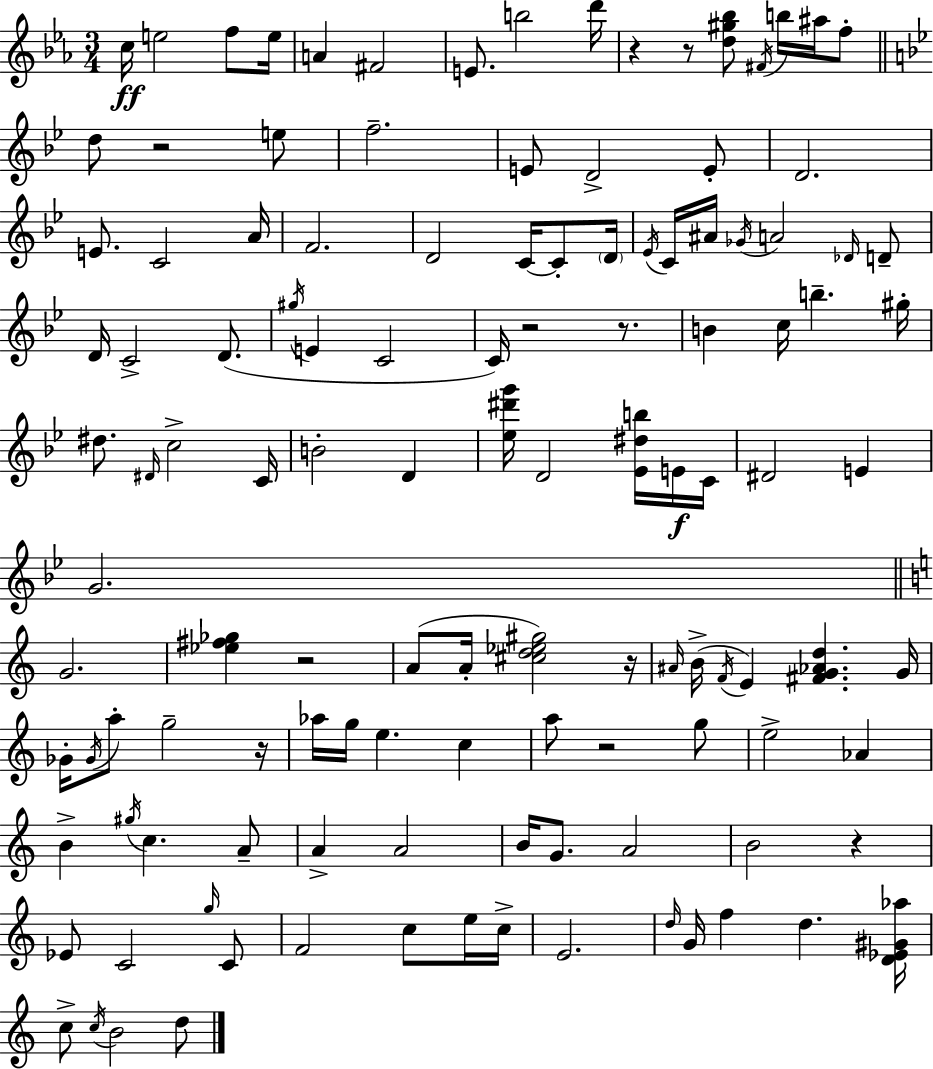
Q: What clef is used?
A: treble